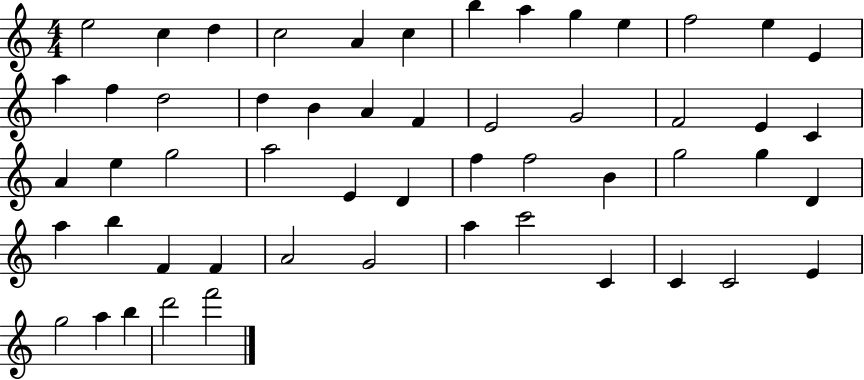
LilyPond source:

{
  \clef treble
  \numericTimeSignature
  \time 4/4
  \key c \major
  e''2 c''4 d''4 | c''2 a'4 c''4 | b''4 a''4 g''4 e''4 | f''2 e''4 e'4 | \break a''4 f''4 d''2 | d''4 b'4 a'4 f'4 | e'2 g'2 | f'2 e'4 c'4 | \break a'4 e''4 g''2 | a''2 e'4 d'4 | f''4 f''2 b'4 | g''2 g''4 d'4 | \break a''4 b''4 f'4 f'4 | a'2 g'2 | a''4 c'''2 c'4 | c'4 c'2 e'4 | \break g''2 a''4 b''4 | d'''2 f'''2 | \bar "|."
}